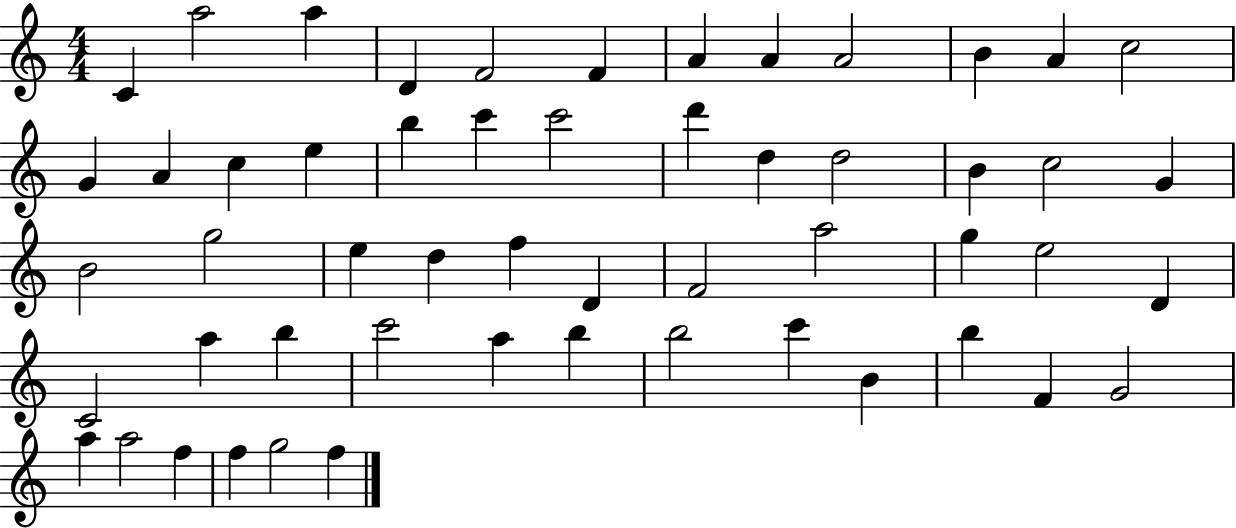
{
  \clef treble
  \numericTimeSignature
  \time 4/4
  \key c \major
  c'4 a''2 a''4 | d'4 f'2 f'4 | a'4 a'4 a'2 | b'4 a'4 c''2 | \break g'4 a'4 c''4 e''4 | b''4 c'''4 c'''2 | d'''4 d''4 d''2 | b'4 c''2 g'4 | \break b'2 g''2 | e''4 d''4 f''4 d'4 | f'2 a''2 | g''4 e''2 d'4 | \break c'2 a''4 b''4 | c'''2 a''4 b''4 | b''2 c'''4 b'4 | b''4 f'4 g'2 | \break a''4 a''2 f''4 | f''4 g''2 f''4 | \bar "|."
}